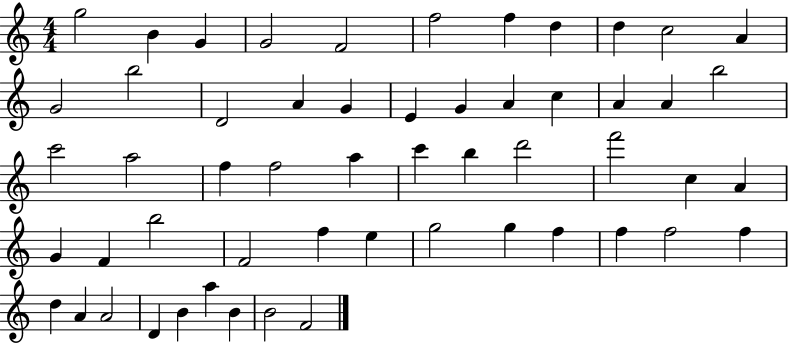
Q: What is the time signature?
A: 4/4